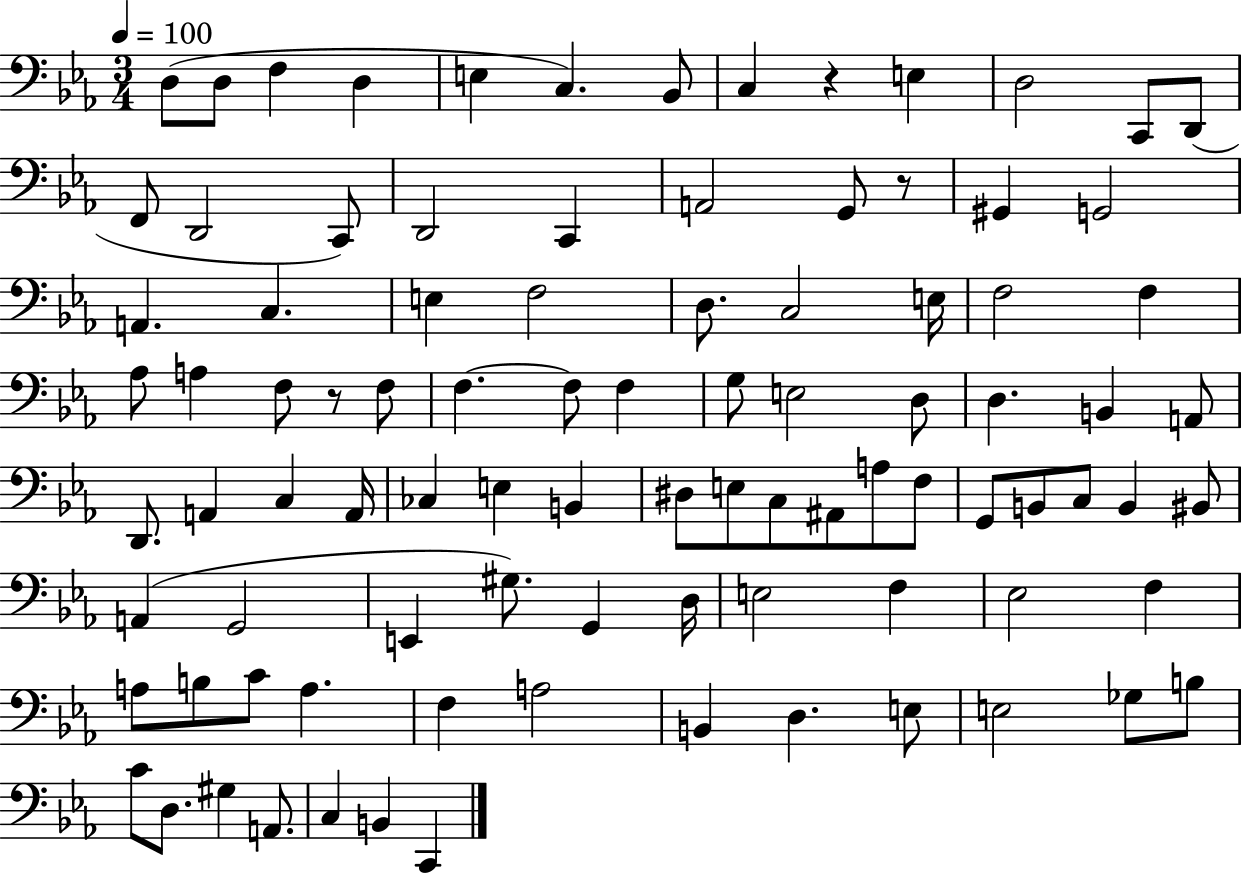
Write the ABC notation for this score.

X:1
T:
M:3/4
L:1/8
Q:1/4=100
K:Eb clef=bass
(D, D, F,2 D,2 | =E,2 C,3) B,, | C,2 z2 =E,2 | D,4 C,, (D,, |
F,, D,,4 C,,) | D,,4 C,,2 | =A,,4 G,, z | ^G,,2 =G,,4 |
=A,,3 C,3 | =E,2 F,4 | D,3/2 C,4 =E,/2 | F,4 F,2 |
A, =A,2 F, z F, | F,3- F, F,2 | G, =E,4 D, | D,3 =B,,2 =A,, |
D,,3/2 =A,,2 C,2 =A,,/2 | _C,2 =E,2 =B,,2 | ^D, =E, C, ^A,, =A, F, | G,, =B,, C, =B,,2 ^B,, |
(=A,,2 G,,4 | =E,,2 ^G,3/2) =G,,2 D,/2 | =E,4 F,2 | E,4 F,2 |
=A, =B, C =A,3 | F,2 =A,4 | =B,,2 D,3 =E, | =E,4 _G, =B, |
C D,3/2 ^G,2 =A,,3/2 | C,2 =B,,2 C,,2 |]